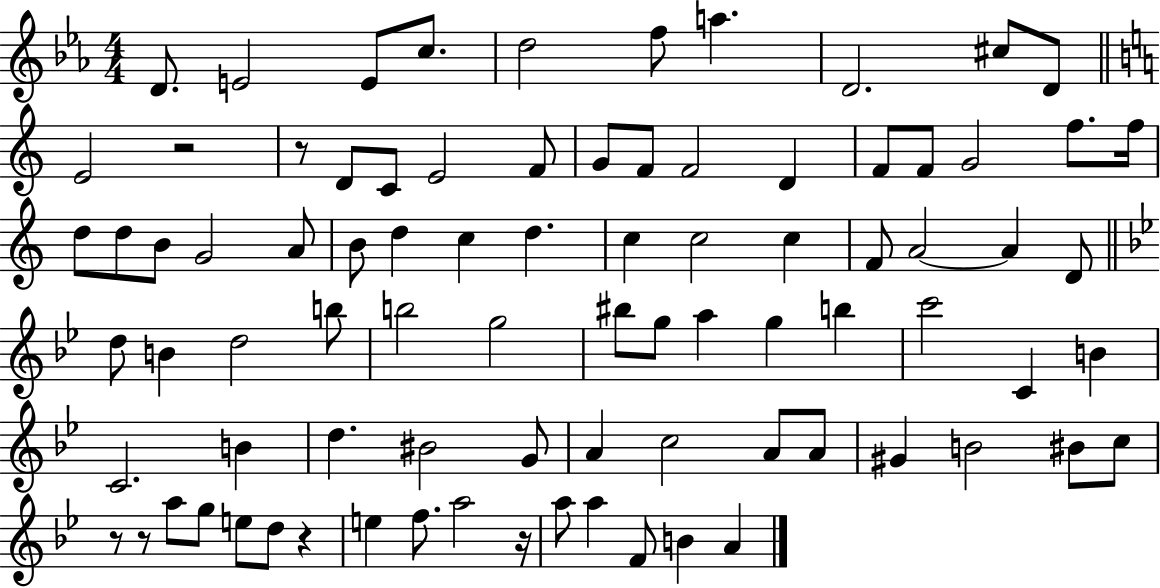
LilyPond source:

{
  \clef treble
  \numericTimeSignature
  \time 4/4
  \key ees \major
  d'8. e'2 e'8 c''8. | d''2 f''8 a''4. | d'2. cis''8 d'8 | \bar "||" \break \key c \major e'2 r2 | r8 d'8 c'8 e'2 f'8 | g'8 f'8 f'2 d'4 | f'8 f'8 g'2 f''8. f''16 | \break d''8 d''8 b'8 g'2 a'8 | b'8 d''4 c''4 d''4. | c''4 c''2 c''4 | f'8 a'2~ a'4 d'8 | \break \bar "||" \break \key g \minor d''8 b'4 d''2 b''8 | b''2 g''2 | bis''8 g''8 a''4 g''4 b''4 | c'''2 c'4 b'4 | \break c'2. b'4 | d''4. bis'2 g'8 | a'4 c''2 a'8 a'8 | gis'4 b'2 bis'8 c''8 | \break r8 r8 a''8 g''8 e''8 d''8 r4 | e''4 f''8. a''2 r16 | a''8 a''4 f'8 b'4 a'4 | \bar "|."
}